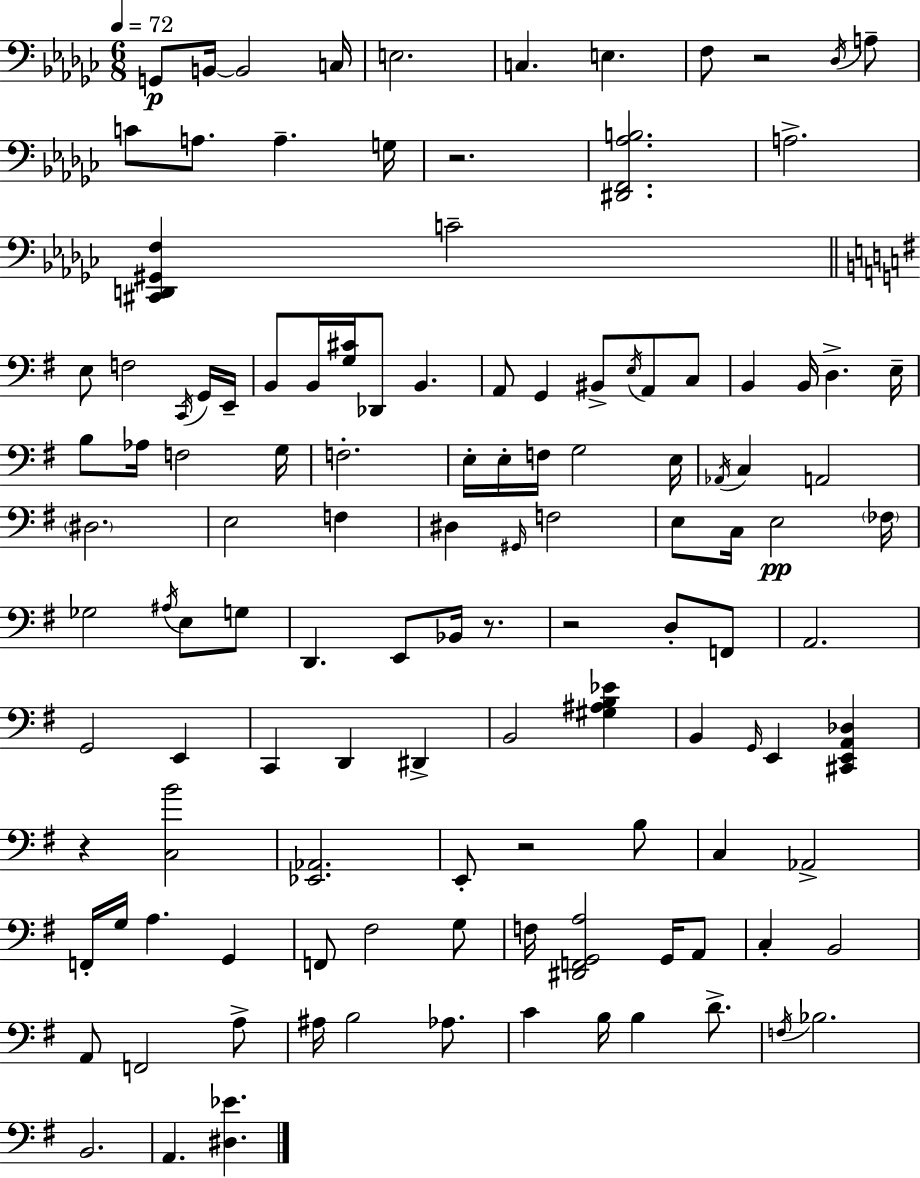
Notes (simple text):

G2/e B2/s B2/h C3/s E3/h. C3/q. E3/q. F3/e R/h {Db3/s} A3/e C4/e A3/e. A3/q. G3/s R/h. [D#2,F2,Ab3,B3]/h. A3/h. [C#2,D2,G#2,F3]/q C4/h E3/e F3/h {C2/s} G2/s E2/s B2/e B2/s [G3,C#4]/s Db2/e B2/q. A2/e G2/q B#2/e {E3/s} A2/e C3/e B2/q B2/s D3/q. E3/s B3/e Ab3/s F3/h G3/s F3/h. E3/s E3/s F3/s G3/h E3/s {Ab2/s} C3/q A2/h D#3/h. E3/h F3/q D#3/q {G#2/s} F3/h E3/e C3/s E3/h Fb3/s Gb3/h {A#3/s} E3/e G3/e D2/q. E2/e Bb2/s R/e. R/h D3/e F2/e A2/h. G2/h E2/q C2/q D2/q D#2/q B2/h [G#3,A#3,B3,Eb4]/q B2/q {G2/s} E2/q [C#2,E2,A2,Db3]/q R/q [C3,B4]/h [Eb2,Ab2]/h. E2/e R/h B3/e C3/q Ab2/h F2/s G3/s A3/q. G2/q F2/e F#3/h G3/e F3/s [D#2,F2,G2,A3]/h G2/s A2/e C3/q B2/h A2/e F2/h A3/e A#3/s B3/h Ab3/e. C4/q B3/s B3/q D4/e. {F3/s} Bb3/h. B2/h. A2/q. [D#3,Eb4]/q.